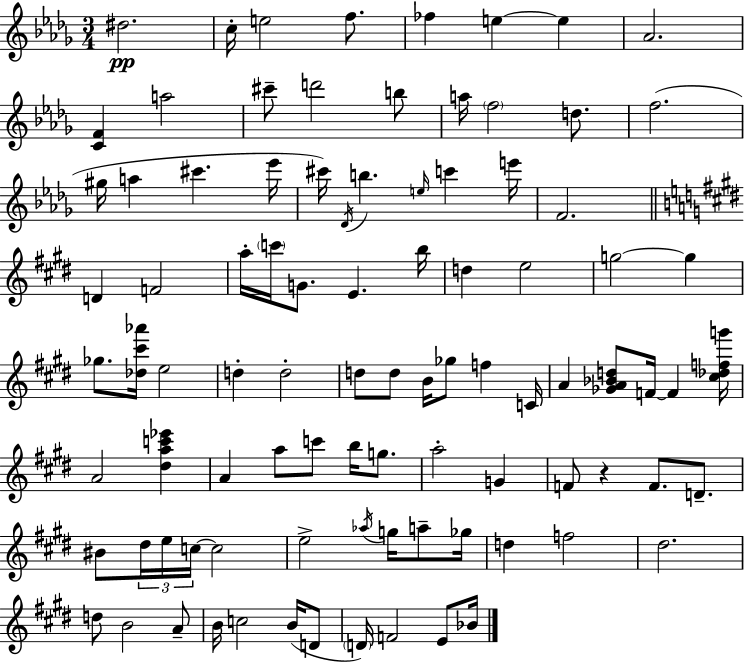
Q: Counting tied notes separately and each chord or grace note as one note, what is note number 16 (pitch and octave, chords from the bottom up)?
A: D5